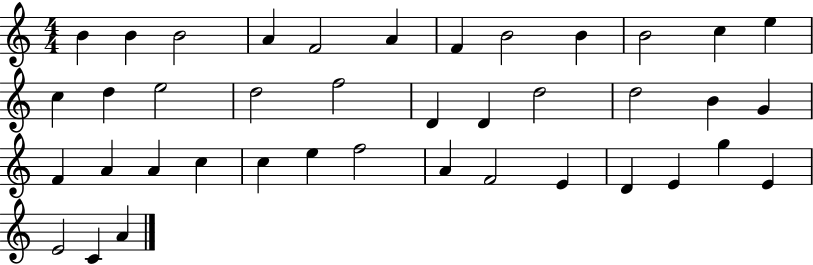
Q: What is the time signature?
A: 4/4